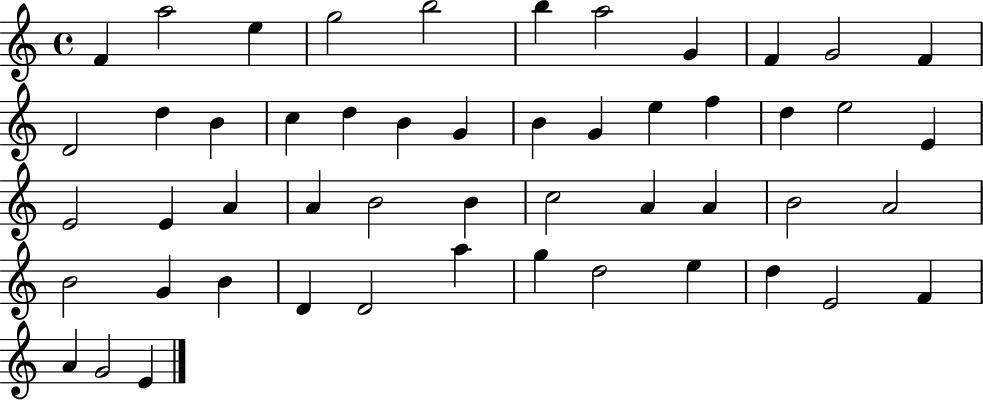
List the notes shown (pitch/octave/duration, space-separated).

F4/q A5/h E5/q G5/h B5/h B5/q A5/h G4/q F4/q G4/h F4/q D4/h D5/q B4/q C5/q D5/q B4/q G4/q B4/q G4/q E5/q F5/q D5/q E5/h E4/q E4/h E4/q A4/q A4/q B4/h B4/q C5/h A4/q A4/q B4/h A4/h B4/h G4/q B4/q D4/q D4/h A5/q G5/q D5/h E5/q D5/q E4/h F4/q A4/q G4/h E4/q